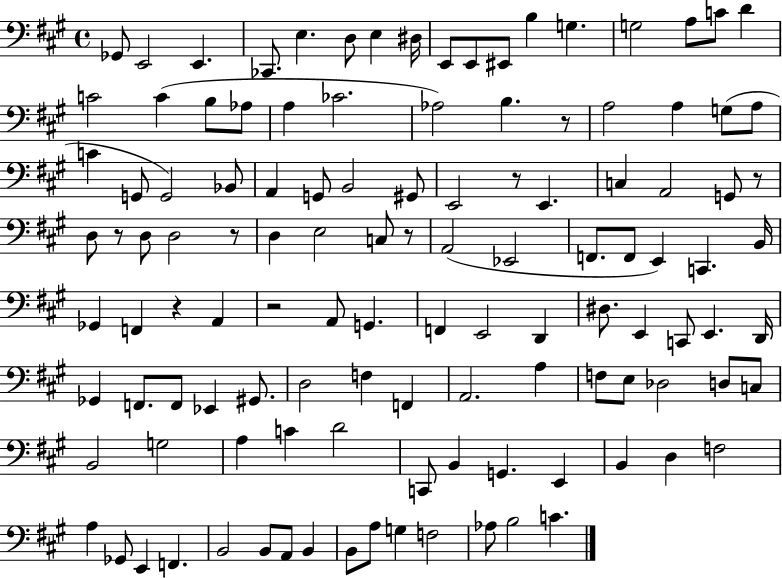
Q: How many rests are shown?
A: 8